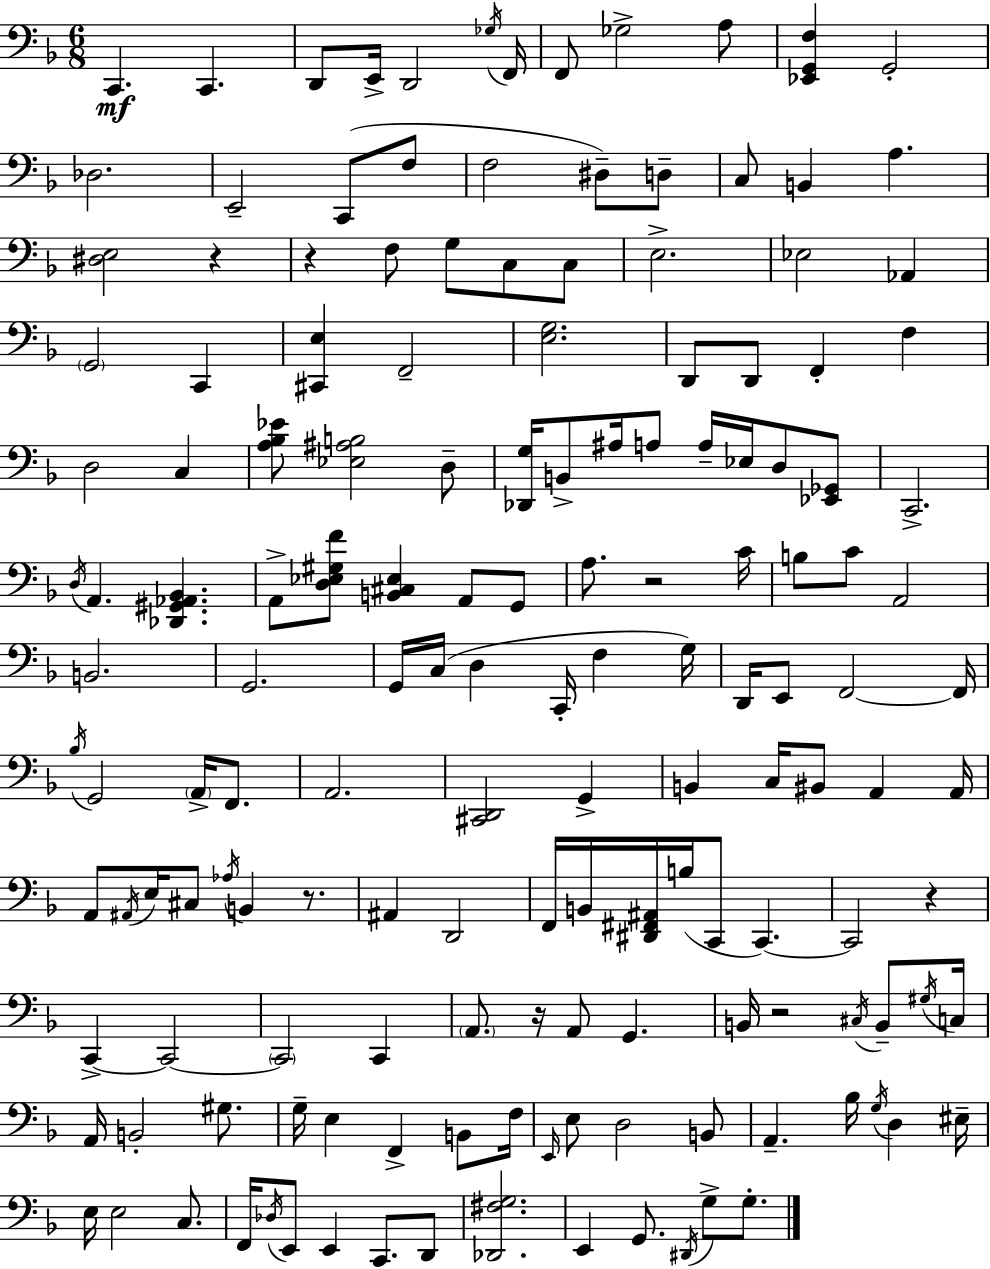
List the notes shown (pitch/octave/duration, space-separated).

C2/q. C2/q. D2/e E2/s D2/h {Gb3/s} F2/s F2/e Gb3/h A3/e [Eb2,G2,F3]/q G2/h Db3/h. E2/h C2/e F3/e F3/h D#3/e D3/e C3/e B2/q A3/q. [D#3,E3]/h R/q R/q F3/e G3/e C3/e C3/e E3/h. Eb3/h Ab2/q G2/h C2/q [C#2,E3]/q F2/h [E3,G3]/h. D2/e D2/e F2/q F3/q D3/h C3/q [A3,Bb3,Eb4]/e [Eb3,A#3,B3]/h D3/e [Db2,G3]/s B2/e A#3/s A3/e A3/s Eb3/s D3/e [Eb2,Gb2]/e C2/h. {D3/s} A2/q. [Db2,G#2,Ab2,Bb2]/q. A2/e [D3,Eb3,G#3,F4]/e [B2,C#3,Eb3]/q A2/e G2/e A3/e. R/h C4/s B3/e C4/e A2/h B2/h. G2/h. G2/s C3/s D3/q C2/s F3/q G3/s D2/s E2/e F2/h F2/s {Bb3/s} G2/h A2/s F2/e. A2/h. [C#2,D2]/h G2/q B2/q C3/s B#2/e A2/q A2/s A2/e {A#2/s} E3/s C#3/e {Ab3/s} B2/q R/e. A#2/q D2/h F2/s B2/s [D#2,F#2,A#2]/s B3/s C2/e C2/q. C2/h R/q C2/q C2/h C2/h C2/q A2/e. R/s A2/e G2/q. B2/s R/h {C#3/s} B2/e {G#3/s} C3/s A2/s B2/h G#3/e. G3/s E3/q F2/q B2/e F3/s {E2/s} E3/e D3/h B2/e A2/q. Bb3/s {G3/s} D3/q E#3/s E3/s E3/h C3/e. F2/s {Db3/s} E2/e E2/q C2/e. D2/e [Db2,F#3,G3]/h. E2/q G2/e. {D#2/s} G3/e G3/e.